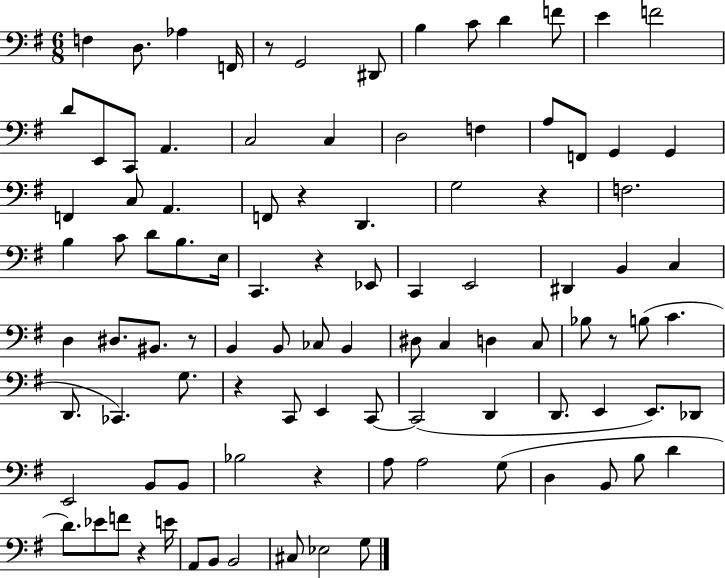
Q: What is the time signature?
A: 6/8